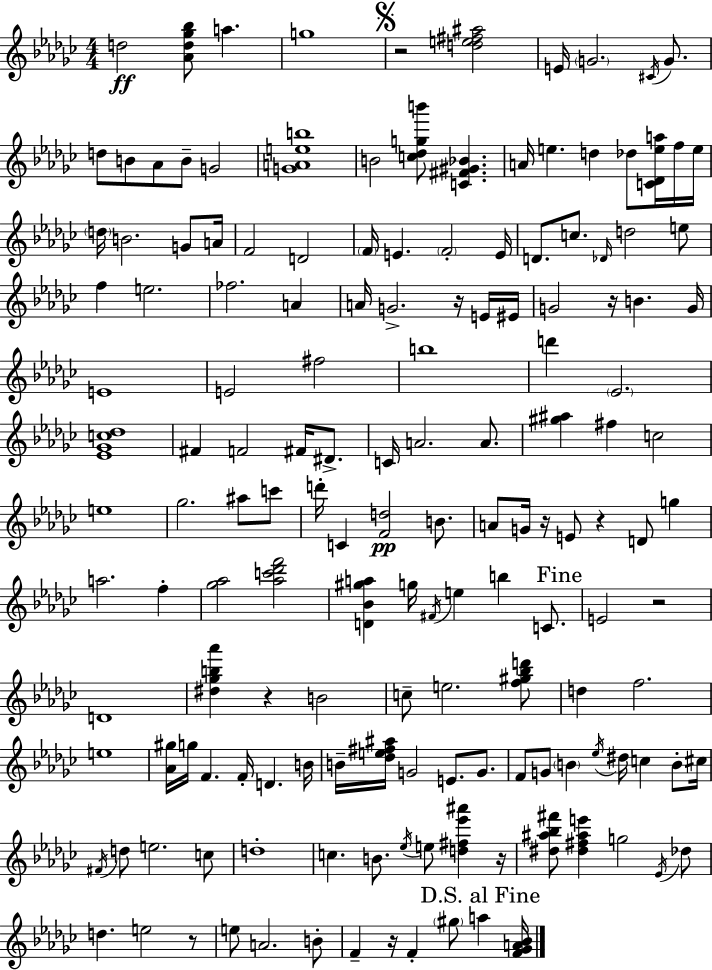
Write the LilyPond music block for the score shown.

{
  \clef treble
  \numericTimeSignature
  \time 4/4
  \key ees \minor
  d''2\ff <aes' d'' ges'' bes''>8 a''4. | g''1 | \mark \markup { \musicglyph "scripts.segno" } r2 <d'' e'' fis'' ais''>2 | e'16 \parenthesize g'2. \acciaccatura { cis'16 } g'8. | \break d''8 b'8 aes'8 b'8-- g'2 | <g' a' e'' b''>1 | b'2 <c'' des'' g'' b'''>8 <c' fis' gis' bes'>4. | a'16 e''4. d''4 des''8 <c' des' e'' a''>16 f''16 e''16 | \break \parenthesize d''16 b'2. g'8 a'16 | f'2 d'2 | \parenthesize f'16 e'4. \parenthesize f'2-. e'16 | d'8. c''8. \grace { des'16 } d''2 e''8 | \break f''4 e''2. | fes''2. a'4 | a'16 g'2.-> r16 e'16 eis'16 | g'2 r16 b'4. g'16 | \break e'1 | e'2 fis''2 | b''1 | d'''4 \parenthesize ees'2. | \break <ees' ges' c'' des''>1 | fis'4 f'2 fis'16 dis'8.-> | c'16 a'2. a'8. | <gis'' ais''>4 fis''4 c''2 | \break e''1 | ges''2. ais''8 c'''8 | d'''16-. c'4 <f' d''>2\pp b'8. | a'8 g'16 r16 e'8 r4 d'8 g''4 | \break a''2. f''4-. | <ges'' aes''>2 <aes'' c''' des''' f'''>2 | <d' bes' gis'' a''>4 g''16 \acciaccatura { fis'16 } e''4 b''4 c'8. | \once \override Score.RehearsalMark.break-visibility = #begin-of-line-invisible \once \override Score.RehearsalMark.self-alignment-X = #RIGHT \mark "Fine" e'2 r2 | \break d'1 | <dis'' ges'' b'' aes'''>4 r4 b'2 | c''8-- e''2. <f'' gis'' bes'' d'''>8 | d''4 f''2. | \break e''1 | <aes' gis''>16 g''16 f'4. f'16-. d'4. b'16 | b'16-- <des'' e'' fis'' ais''>16 g'2 e'8. g'8. | f'8 g'8 \parenthesize b'4 \acciaccatura { ees''16 } dis''16 c''4 b'8-. cis''16 | \break \acciaccatura { fis'16 } d''8 e''2. c''8 | d''1-. | c''4. b'8. \acciaccatura { ees''16 } e''8 <d'' fis'' ees''' ais'''>4 r16 | <dis'' ais'' bes'' fis'''>8 <dis'' fis'' ais'' e'''>4 g''2 \acciaccatura { ees'16 } des''8 | \break d''4. e''2 r8 | e''8 a'2. b'8-. | f'4-- r16 f'4-. \parenthesize gis''8 a''4 <f' ges' a' bes'>16 | \once \override Score.RehearsalMark.break-visibility = #begin-of-line-invisible \once \override Score.RehearsalMark.self-alignment-X = #RIGHT \mark "D.S. al Fine" \bar "|."
}